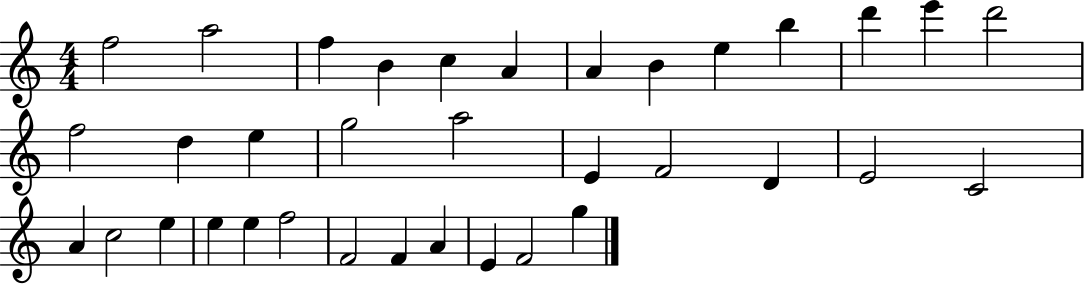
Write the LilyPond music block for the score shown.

{
  \clef treble
  \numericTimeSignature
  \time 4/4
  \key c \major
  f''2 a''2 | f''4 b'4 c''4 a'4 | a'4 b'4 e''4 b''4 | d'''4 e'''4 d'''2 | \break f''2 d''4 e''4 | g''2 a''2 | e'4 f'2 d'4 | e'2 c'2 | \break a'4 c''2 e''4 | e''4 e''4 f''2 | f'2 f'4 a'4 | e'4 f'2 g''4 | \break \bar "|."
}